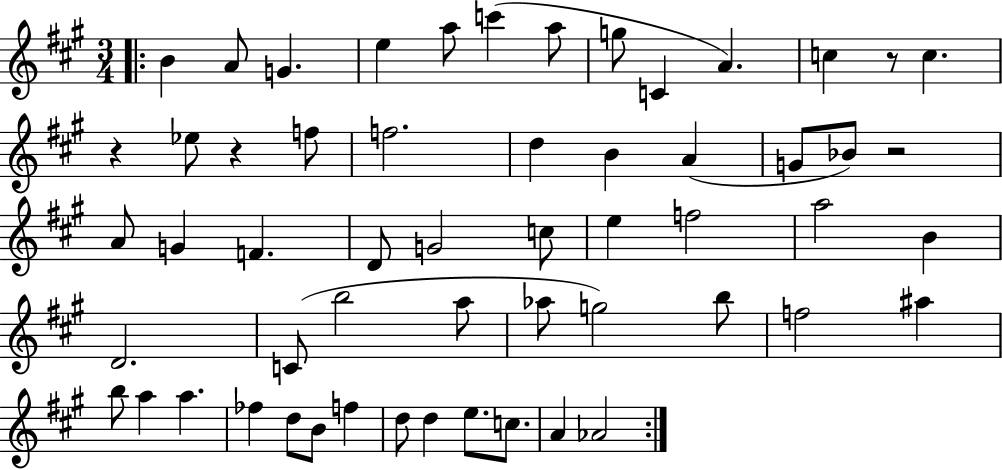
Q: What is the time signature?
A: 3/4